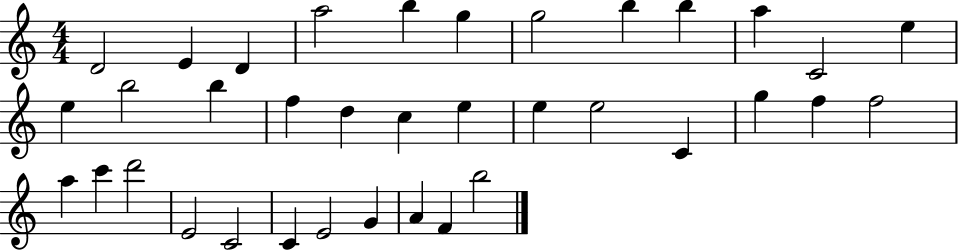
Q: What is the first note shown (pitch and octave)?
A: D4